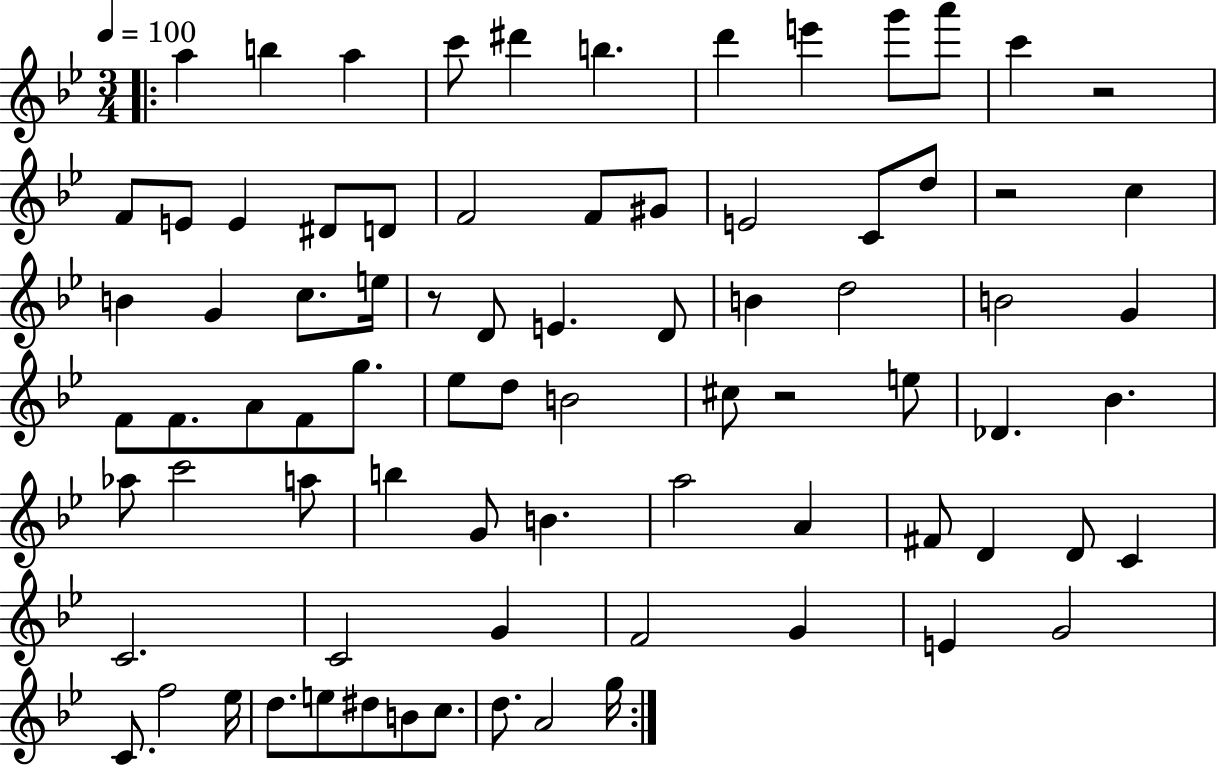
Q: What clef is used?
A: treble